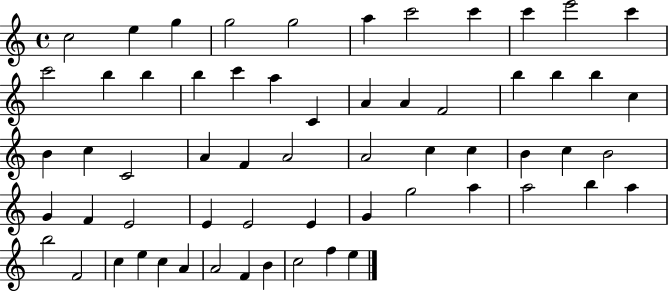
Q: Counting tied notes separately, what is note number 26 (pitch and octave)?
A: B4